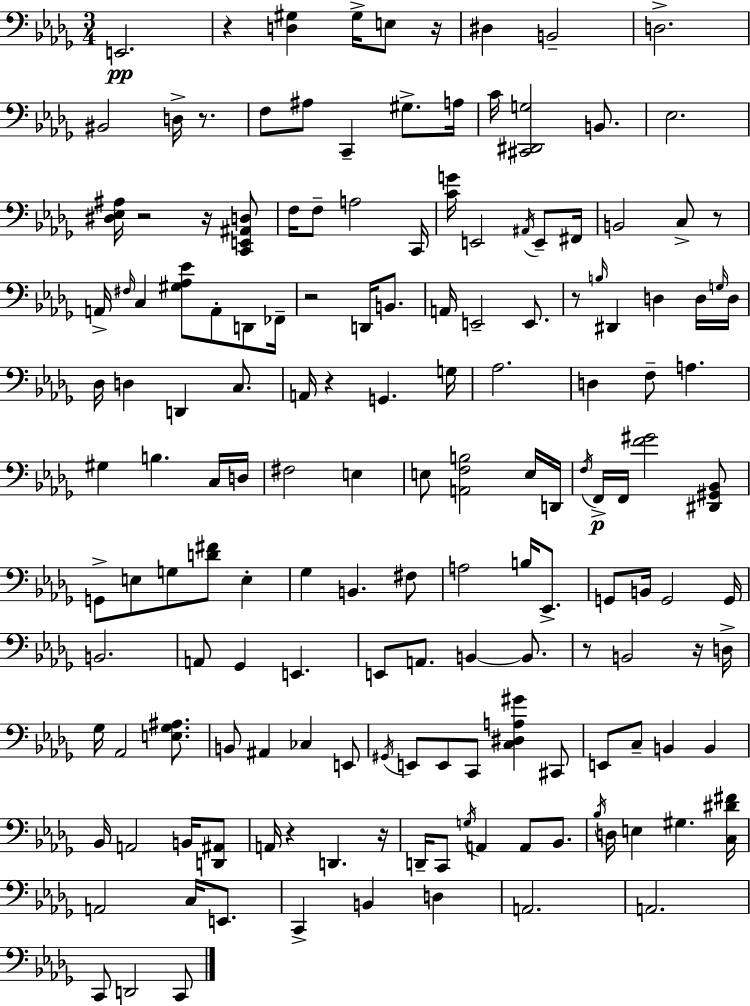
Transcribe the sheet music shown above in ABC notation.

X:1
T:
M:3/4
L:1/8
K:Bbm clef=bass
!pp!=E,,6 | z2 [=D,^G,]2 !accent!^G,/2 =E, z/2 | ^D,2 !tenuto!=B,,4 | !accent!=D,6 |
^B,,4 !accent!=D,/2 z3/2 | F, ^A, !tenuto!C,,2 !accent!^G,3/2 =A,/2 | C/2 [^C,,^D,,=G,]4 =B,,3/2 | E,6 |
[^D,E,^A,]/2 z4 z/2 [C,,=E,,^A,,=D,] | F,/2 !tenuto!F, =A,4 C,,/2 | [C=G]/2 =E,,4 {/^A,,/2} !tenuto!=E,, ^F,,/2 | =B,,4 !accent!C, z |
!accent!=A,,/2 {^F,/2} C,2 [^G,_A,E] .=A,, =D,, !tenuto!_F,,/2 | z4 =D,,/2 =B,,3/2 | =A,,/2 !tenuto!=E,,4 =E,,3/2 | z {=B,/2} ^D,,2 =D,2 =D,/2 {=G,/2} =D,/2 |
D,/2 =D,2 =D,,2 C,3/2 | =A,,/2 z2 =G,,3 =G,/2 | A,6 | =D,2 !tenuto!F, =A,3 |
^G,2 =B,3 C,/2 =D,/2 | ^F,4 =E,2 | =E, [=A,,F,=B,]4 =E,/2 =D,,/2 | {/F,/2} !p!!accent!F,,/2 F,,/2 [F^G]4 [^D,,^G,,B,,] |
!accent!=G,, =E, =G, [=D^F] .=E,2 | G,2 =B,,3 ^F, | =A,4 =B,/2 !accent!E,,3/2 | =G,, =B,,/2 =G,,4 =G,,/2 |
=B,,6 | =A,, G,,2 =E,,3 | =E,, =A,,3/2 =B,,2- =B,,3/2 | z =B,,4 z/2 !accent!=D,/2 |
G,/2 A,,4 [=E,G,^A,]3/2 | =B,, ^A,,2 _C,2 =E,, | {/^G,,/2} =E,, =E,, C,, [C,^D,=A,^G]2 ^C,, | =E,, !tenuto!C, =B,,2 =B,,2 |
B,,/2 =A,,4 =B,,/2 [=D,,^A,,] | =A,,/2 z2 =D,,3 z/2 | !tenuto!=D,,/2 C,, {/=G,/2} =A,,2 =A,, B,,3/2 | {/B,/2} =D,/2 =E,2 ^G,3 [C,^D^F]/2 |
=A,,4 C,/2 =E,,3/2 | !accent!C,,2 =B,,2 =D,2 | =A,,6 | =A,,6 |
C,, =D,,4 C,, |]